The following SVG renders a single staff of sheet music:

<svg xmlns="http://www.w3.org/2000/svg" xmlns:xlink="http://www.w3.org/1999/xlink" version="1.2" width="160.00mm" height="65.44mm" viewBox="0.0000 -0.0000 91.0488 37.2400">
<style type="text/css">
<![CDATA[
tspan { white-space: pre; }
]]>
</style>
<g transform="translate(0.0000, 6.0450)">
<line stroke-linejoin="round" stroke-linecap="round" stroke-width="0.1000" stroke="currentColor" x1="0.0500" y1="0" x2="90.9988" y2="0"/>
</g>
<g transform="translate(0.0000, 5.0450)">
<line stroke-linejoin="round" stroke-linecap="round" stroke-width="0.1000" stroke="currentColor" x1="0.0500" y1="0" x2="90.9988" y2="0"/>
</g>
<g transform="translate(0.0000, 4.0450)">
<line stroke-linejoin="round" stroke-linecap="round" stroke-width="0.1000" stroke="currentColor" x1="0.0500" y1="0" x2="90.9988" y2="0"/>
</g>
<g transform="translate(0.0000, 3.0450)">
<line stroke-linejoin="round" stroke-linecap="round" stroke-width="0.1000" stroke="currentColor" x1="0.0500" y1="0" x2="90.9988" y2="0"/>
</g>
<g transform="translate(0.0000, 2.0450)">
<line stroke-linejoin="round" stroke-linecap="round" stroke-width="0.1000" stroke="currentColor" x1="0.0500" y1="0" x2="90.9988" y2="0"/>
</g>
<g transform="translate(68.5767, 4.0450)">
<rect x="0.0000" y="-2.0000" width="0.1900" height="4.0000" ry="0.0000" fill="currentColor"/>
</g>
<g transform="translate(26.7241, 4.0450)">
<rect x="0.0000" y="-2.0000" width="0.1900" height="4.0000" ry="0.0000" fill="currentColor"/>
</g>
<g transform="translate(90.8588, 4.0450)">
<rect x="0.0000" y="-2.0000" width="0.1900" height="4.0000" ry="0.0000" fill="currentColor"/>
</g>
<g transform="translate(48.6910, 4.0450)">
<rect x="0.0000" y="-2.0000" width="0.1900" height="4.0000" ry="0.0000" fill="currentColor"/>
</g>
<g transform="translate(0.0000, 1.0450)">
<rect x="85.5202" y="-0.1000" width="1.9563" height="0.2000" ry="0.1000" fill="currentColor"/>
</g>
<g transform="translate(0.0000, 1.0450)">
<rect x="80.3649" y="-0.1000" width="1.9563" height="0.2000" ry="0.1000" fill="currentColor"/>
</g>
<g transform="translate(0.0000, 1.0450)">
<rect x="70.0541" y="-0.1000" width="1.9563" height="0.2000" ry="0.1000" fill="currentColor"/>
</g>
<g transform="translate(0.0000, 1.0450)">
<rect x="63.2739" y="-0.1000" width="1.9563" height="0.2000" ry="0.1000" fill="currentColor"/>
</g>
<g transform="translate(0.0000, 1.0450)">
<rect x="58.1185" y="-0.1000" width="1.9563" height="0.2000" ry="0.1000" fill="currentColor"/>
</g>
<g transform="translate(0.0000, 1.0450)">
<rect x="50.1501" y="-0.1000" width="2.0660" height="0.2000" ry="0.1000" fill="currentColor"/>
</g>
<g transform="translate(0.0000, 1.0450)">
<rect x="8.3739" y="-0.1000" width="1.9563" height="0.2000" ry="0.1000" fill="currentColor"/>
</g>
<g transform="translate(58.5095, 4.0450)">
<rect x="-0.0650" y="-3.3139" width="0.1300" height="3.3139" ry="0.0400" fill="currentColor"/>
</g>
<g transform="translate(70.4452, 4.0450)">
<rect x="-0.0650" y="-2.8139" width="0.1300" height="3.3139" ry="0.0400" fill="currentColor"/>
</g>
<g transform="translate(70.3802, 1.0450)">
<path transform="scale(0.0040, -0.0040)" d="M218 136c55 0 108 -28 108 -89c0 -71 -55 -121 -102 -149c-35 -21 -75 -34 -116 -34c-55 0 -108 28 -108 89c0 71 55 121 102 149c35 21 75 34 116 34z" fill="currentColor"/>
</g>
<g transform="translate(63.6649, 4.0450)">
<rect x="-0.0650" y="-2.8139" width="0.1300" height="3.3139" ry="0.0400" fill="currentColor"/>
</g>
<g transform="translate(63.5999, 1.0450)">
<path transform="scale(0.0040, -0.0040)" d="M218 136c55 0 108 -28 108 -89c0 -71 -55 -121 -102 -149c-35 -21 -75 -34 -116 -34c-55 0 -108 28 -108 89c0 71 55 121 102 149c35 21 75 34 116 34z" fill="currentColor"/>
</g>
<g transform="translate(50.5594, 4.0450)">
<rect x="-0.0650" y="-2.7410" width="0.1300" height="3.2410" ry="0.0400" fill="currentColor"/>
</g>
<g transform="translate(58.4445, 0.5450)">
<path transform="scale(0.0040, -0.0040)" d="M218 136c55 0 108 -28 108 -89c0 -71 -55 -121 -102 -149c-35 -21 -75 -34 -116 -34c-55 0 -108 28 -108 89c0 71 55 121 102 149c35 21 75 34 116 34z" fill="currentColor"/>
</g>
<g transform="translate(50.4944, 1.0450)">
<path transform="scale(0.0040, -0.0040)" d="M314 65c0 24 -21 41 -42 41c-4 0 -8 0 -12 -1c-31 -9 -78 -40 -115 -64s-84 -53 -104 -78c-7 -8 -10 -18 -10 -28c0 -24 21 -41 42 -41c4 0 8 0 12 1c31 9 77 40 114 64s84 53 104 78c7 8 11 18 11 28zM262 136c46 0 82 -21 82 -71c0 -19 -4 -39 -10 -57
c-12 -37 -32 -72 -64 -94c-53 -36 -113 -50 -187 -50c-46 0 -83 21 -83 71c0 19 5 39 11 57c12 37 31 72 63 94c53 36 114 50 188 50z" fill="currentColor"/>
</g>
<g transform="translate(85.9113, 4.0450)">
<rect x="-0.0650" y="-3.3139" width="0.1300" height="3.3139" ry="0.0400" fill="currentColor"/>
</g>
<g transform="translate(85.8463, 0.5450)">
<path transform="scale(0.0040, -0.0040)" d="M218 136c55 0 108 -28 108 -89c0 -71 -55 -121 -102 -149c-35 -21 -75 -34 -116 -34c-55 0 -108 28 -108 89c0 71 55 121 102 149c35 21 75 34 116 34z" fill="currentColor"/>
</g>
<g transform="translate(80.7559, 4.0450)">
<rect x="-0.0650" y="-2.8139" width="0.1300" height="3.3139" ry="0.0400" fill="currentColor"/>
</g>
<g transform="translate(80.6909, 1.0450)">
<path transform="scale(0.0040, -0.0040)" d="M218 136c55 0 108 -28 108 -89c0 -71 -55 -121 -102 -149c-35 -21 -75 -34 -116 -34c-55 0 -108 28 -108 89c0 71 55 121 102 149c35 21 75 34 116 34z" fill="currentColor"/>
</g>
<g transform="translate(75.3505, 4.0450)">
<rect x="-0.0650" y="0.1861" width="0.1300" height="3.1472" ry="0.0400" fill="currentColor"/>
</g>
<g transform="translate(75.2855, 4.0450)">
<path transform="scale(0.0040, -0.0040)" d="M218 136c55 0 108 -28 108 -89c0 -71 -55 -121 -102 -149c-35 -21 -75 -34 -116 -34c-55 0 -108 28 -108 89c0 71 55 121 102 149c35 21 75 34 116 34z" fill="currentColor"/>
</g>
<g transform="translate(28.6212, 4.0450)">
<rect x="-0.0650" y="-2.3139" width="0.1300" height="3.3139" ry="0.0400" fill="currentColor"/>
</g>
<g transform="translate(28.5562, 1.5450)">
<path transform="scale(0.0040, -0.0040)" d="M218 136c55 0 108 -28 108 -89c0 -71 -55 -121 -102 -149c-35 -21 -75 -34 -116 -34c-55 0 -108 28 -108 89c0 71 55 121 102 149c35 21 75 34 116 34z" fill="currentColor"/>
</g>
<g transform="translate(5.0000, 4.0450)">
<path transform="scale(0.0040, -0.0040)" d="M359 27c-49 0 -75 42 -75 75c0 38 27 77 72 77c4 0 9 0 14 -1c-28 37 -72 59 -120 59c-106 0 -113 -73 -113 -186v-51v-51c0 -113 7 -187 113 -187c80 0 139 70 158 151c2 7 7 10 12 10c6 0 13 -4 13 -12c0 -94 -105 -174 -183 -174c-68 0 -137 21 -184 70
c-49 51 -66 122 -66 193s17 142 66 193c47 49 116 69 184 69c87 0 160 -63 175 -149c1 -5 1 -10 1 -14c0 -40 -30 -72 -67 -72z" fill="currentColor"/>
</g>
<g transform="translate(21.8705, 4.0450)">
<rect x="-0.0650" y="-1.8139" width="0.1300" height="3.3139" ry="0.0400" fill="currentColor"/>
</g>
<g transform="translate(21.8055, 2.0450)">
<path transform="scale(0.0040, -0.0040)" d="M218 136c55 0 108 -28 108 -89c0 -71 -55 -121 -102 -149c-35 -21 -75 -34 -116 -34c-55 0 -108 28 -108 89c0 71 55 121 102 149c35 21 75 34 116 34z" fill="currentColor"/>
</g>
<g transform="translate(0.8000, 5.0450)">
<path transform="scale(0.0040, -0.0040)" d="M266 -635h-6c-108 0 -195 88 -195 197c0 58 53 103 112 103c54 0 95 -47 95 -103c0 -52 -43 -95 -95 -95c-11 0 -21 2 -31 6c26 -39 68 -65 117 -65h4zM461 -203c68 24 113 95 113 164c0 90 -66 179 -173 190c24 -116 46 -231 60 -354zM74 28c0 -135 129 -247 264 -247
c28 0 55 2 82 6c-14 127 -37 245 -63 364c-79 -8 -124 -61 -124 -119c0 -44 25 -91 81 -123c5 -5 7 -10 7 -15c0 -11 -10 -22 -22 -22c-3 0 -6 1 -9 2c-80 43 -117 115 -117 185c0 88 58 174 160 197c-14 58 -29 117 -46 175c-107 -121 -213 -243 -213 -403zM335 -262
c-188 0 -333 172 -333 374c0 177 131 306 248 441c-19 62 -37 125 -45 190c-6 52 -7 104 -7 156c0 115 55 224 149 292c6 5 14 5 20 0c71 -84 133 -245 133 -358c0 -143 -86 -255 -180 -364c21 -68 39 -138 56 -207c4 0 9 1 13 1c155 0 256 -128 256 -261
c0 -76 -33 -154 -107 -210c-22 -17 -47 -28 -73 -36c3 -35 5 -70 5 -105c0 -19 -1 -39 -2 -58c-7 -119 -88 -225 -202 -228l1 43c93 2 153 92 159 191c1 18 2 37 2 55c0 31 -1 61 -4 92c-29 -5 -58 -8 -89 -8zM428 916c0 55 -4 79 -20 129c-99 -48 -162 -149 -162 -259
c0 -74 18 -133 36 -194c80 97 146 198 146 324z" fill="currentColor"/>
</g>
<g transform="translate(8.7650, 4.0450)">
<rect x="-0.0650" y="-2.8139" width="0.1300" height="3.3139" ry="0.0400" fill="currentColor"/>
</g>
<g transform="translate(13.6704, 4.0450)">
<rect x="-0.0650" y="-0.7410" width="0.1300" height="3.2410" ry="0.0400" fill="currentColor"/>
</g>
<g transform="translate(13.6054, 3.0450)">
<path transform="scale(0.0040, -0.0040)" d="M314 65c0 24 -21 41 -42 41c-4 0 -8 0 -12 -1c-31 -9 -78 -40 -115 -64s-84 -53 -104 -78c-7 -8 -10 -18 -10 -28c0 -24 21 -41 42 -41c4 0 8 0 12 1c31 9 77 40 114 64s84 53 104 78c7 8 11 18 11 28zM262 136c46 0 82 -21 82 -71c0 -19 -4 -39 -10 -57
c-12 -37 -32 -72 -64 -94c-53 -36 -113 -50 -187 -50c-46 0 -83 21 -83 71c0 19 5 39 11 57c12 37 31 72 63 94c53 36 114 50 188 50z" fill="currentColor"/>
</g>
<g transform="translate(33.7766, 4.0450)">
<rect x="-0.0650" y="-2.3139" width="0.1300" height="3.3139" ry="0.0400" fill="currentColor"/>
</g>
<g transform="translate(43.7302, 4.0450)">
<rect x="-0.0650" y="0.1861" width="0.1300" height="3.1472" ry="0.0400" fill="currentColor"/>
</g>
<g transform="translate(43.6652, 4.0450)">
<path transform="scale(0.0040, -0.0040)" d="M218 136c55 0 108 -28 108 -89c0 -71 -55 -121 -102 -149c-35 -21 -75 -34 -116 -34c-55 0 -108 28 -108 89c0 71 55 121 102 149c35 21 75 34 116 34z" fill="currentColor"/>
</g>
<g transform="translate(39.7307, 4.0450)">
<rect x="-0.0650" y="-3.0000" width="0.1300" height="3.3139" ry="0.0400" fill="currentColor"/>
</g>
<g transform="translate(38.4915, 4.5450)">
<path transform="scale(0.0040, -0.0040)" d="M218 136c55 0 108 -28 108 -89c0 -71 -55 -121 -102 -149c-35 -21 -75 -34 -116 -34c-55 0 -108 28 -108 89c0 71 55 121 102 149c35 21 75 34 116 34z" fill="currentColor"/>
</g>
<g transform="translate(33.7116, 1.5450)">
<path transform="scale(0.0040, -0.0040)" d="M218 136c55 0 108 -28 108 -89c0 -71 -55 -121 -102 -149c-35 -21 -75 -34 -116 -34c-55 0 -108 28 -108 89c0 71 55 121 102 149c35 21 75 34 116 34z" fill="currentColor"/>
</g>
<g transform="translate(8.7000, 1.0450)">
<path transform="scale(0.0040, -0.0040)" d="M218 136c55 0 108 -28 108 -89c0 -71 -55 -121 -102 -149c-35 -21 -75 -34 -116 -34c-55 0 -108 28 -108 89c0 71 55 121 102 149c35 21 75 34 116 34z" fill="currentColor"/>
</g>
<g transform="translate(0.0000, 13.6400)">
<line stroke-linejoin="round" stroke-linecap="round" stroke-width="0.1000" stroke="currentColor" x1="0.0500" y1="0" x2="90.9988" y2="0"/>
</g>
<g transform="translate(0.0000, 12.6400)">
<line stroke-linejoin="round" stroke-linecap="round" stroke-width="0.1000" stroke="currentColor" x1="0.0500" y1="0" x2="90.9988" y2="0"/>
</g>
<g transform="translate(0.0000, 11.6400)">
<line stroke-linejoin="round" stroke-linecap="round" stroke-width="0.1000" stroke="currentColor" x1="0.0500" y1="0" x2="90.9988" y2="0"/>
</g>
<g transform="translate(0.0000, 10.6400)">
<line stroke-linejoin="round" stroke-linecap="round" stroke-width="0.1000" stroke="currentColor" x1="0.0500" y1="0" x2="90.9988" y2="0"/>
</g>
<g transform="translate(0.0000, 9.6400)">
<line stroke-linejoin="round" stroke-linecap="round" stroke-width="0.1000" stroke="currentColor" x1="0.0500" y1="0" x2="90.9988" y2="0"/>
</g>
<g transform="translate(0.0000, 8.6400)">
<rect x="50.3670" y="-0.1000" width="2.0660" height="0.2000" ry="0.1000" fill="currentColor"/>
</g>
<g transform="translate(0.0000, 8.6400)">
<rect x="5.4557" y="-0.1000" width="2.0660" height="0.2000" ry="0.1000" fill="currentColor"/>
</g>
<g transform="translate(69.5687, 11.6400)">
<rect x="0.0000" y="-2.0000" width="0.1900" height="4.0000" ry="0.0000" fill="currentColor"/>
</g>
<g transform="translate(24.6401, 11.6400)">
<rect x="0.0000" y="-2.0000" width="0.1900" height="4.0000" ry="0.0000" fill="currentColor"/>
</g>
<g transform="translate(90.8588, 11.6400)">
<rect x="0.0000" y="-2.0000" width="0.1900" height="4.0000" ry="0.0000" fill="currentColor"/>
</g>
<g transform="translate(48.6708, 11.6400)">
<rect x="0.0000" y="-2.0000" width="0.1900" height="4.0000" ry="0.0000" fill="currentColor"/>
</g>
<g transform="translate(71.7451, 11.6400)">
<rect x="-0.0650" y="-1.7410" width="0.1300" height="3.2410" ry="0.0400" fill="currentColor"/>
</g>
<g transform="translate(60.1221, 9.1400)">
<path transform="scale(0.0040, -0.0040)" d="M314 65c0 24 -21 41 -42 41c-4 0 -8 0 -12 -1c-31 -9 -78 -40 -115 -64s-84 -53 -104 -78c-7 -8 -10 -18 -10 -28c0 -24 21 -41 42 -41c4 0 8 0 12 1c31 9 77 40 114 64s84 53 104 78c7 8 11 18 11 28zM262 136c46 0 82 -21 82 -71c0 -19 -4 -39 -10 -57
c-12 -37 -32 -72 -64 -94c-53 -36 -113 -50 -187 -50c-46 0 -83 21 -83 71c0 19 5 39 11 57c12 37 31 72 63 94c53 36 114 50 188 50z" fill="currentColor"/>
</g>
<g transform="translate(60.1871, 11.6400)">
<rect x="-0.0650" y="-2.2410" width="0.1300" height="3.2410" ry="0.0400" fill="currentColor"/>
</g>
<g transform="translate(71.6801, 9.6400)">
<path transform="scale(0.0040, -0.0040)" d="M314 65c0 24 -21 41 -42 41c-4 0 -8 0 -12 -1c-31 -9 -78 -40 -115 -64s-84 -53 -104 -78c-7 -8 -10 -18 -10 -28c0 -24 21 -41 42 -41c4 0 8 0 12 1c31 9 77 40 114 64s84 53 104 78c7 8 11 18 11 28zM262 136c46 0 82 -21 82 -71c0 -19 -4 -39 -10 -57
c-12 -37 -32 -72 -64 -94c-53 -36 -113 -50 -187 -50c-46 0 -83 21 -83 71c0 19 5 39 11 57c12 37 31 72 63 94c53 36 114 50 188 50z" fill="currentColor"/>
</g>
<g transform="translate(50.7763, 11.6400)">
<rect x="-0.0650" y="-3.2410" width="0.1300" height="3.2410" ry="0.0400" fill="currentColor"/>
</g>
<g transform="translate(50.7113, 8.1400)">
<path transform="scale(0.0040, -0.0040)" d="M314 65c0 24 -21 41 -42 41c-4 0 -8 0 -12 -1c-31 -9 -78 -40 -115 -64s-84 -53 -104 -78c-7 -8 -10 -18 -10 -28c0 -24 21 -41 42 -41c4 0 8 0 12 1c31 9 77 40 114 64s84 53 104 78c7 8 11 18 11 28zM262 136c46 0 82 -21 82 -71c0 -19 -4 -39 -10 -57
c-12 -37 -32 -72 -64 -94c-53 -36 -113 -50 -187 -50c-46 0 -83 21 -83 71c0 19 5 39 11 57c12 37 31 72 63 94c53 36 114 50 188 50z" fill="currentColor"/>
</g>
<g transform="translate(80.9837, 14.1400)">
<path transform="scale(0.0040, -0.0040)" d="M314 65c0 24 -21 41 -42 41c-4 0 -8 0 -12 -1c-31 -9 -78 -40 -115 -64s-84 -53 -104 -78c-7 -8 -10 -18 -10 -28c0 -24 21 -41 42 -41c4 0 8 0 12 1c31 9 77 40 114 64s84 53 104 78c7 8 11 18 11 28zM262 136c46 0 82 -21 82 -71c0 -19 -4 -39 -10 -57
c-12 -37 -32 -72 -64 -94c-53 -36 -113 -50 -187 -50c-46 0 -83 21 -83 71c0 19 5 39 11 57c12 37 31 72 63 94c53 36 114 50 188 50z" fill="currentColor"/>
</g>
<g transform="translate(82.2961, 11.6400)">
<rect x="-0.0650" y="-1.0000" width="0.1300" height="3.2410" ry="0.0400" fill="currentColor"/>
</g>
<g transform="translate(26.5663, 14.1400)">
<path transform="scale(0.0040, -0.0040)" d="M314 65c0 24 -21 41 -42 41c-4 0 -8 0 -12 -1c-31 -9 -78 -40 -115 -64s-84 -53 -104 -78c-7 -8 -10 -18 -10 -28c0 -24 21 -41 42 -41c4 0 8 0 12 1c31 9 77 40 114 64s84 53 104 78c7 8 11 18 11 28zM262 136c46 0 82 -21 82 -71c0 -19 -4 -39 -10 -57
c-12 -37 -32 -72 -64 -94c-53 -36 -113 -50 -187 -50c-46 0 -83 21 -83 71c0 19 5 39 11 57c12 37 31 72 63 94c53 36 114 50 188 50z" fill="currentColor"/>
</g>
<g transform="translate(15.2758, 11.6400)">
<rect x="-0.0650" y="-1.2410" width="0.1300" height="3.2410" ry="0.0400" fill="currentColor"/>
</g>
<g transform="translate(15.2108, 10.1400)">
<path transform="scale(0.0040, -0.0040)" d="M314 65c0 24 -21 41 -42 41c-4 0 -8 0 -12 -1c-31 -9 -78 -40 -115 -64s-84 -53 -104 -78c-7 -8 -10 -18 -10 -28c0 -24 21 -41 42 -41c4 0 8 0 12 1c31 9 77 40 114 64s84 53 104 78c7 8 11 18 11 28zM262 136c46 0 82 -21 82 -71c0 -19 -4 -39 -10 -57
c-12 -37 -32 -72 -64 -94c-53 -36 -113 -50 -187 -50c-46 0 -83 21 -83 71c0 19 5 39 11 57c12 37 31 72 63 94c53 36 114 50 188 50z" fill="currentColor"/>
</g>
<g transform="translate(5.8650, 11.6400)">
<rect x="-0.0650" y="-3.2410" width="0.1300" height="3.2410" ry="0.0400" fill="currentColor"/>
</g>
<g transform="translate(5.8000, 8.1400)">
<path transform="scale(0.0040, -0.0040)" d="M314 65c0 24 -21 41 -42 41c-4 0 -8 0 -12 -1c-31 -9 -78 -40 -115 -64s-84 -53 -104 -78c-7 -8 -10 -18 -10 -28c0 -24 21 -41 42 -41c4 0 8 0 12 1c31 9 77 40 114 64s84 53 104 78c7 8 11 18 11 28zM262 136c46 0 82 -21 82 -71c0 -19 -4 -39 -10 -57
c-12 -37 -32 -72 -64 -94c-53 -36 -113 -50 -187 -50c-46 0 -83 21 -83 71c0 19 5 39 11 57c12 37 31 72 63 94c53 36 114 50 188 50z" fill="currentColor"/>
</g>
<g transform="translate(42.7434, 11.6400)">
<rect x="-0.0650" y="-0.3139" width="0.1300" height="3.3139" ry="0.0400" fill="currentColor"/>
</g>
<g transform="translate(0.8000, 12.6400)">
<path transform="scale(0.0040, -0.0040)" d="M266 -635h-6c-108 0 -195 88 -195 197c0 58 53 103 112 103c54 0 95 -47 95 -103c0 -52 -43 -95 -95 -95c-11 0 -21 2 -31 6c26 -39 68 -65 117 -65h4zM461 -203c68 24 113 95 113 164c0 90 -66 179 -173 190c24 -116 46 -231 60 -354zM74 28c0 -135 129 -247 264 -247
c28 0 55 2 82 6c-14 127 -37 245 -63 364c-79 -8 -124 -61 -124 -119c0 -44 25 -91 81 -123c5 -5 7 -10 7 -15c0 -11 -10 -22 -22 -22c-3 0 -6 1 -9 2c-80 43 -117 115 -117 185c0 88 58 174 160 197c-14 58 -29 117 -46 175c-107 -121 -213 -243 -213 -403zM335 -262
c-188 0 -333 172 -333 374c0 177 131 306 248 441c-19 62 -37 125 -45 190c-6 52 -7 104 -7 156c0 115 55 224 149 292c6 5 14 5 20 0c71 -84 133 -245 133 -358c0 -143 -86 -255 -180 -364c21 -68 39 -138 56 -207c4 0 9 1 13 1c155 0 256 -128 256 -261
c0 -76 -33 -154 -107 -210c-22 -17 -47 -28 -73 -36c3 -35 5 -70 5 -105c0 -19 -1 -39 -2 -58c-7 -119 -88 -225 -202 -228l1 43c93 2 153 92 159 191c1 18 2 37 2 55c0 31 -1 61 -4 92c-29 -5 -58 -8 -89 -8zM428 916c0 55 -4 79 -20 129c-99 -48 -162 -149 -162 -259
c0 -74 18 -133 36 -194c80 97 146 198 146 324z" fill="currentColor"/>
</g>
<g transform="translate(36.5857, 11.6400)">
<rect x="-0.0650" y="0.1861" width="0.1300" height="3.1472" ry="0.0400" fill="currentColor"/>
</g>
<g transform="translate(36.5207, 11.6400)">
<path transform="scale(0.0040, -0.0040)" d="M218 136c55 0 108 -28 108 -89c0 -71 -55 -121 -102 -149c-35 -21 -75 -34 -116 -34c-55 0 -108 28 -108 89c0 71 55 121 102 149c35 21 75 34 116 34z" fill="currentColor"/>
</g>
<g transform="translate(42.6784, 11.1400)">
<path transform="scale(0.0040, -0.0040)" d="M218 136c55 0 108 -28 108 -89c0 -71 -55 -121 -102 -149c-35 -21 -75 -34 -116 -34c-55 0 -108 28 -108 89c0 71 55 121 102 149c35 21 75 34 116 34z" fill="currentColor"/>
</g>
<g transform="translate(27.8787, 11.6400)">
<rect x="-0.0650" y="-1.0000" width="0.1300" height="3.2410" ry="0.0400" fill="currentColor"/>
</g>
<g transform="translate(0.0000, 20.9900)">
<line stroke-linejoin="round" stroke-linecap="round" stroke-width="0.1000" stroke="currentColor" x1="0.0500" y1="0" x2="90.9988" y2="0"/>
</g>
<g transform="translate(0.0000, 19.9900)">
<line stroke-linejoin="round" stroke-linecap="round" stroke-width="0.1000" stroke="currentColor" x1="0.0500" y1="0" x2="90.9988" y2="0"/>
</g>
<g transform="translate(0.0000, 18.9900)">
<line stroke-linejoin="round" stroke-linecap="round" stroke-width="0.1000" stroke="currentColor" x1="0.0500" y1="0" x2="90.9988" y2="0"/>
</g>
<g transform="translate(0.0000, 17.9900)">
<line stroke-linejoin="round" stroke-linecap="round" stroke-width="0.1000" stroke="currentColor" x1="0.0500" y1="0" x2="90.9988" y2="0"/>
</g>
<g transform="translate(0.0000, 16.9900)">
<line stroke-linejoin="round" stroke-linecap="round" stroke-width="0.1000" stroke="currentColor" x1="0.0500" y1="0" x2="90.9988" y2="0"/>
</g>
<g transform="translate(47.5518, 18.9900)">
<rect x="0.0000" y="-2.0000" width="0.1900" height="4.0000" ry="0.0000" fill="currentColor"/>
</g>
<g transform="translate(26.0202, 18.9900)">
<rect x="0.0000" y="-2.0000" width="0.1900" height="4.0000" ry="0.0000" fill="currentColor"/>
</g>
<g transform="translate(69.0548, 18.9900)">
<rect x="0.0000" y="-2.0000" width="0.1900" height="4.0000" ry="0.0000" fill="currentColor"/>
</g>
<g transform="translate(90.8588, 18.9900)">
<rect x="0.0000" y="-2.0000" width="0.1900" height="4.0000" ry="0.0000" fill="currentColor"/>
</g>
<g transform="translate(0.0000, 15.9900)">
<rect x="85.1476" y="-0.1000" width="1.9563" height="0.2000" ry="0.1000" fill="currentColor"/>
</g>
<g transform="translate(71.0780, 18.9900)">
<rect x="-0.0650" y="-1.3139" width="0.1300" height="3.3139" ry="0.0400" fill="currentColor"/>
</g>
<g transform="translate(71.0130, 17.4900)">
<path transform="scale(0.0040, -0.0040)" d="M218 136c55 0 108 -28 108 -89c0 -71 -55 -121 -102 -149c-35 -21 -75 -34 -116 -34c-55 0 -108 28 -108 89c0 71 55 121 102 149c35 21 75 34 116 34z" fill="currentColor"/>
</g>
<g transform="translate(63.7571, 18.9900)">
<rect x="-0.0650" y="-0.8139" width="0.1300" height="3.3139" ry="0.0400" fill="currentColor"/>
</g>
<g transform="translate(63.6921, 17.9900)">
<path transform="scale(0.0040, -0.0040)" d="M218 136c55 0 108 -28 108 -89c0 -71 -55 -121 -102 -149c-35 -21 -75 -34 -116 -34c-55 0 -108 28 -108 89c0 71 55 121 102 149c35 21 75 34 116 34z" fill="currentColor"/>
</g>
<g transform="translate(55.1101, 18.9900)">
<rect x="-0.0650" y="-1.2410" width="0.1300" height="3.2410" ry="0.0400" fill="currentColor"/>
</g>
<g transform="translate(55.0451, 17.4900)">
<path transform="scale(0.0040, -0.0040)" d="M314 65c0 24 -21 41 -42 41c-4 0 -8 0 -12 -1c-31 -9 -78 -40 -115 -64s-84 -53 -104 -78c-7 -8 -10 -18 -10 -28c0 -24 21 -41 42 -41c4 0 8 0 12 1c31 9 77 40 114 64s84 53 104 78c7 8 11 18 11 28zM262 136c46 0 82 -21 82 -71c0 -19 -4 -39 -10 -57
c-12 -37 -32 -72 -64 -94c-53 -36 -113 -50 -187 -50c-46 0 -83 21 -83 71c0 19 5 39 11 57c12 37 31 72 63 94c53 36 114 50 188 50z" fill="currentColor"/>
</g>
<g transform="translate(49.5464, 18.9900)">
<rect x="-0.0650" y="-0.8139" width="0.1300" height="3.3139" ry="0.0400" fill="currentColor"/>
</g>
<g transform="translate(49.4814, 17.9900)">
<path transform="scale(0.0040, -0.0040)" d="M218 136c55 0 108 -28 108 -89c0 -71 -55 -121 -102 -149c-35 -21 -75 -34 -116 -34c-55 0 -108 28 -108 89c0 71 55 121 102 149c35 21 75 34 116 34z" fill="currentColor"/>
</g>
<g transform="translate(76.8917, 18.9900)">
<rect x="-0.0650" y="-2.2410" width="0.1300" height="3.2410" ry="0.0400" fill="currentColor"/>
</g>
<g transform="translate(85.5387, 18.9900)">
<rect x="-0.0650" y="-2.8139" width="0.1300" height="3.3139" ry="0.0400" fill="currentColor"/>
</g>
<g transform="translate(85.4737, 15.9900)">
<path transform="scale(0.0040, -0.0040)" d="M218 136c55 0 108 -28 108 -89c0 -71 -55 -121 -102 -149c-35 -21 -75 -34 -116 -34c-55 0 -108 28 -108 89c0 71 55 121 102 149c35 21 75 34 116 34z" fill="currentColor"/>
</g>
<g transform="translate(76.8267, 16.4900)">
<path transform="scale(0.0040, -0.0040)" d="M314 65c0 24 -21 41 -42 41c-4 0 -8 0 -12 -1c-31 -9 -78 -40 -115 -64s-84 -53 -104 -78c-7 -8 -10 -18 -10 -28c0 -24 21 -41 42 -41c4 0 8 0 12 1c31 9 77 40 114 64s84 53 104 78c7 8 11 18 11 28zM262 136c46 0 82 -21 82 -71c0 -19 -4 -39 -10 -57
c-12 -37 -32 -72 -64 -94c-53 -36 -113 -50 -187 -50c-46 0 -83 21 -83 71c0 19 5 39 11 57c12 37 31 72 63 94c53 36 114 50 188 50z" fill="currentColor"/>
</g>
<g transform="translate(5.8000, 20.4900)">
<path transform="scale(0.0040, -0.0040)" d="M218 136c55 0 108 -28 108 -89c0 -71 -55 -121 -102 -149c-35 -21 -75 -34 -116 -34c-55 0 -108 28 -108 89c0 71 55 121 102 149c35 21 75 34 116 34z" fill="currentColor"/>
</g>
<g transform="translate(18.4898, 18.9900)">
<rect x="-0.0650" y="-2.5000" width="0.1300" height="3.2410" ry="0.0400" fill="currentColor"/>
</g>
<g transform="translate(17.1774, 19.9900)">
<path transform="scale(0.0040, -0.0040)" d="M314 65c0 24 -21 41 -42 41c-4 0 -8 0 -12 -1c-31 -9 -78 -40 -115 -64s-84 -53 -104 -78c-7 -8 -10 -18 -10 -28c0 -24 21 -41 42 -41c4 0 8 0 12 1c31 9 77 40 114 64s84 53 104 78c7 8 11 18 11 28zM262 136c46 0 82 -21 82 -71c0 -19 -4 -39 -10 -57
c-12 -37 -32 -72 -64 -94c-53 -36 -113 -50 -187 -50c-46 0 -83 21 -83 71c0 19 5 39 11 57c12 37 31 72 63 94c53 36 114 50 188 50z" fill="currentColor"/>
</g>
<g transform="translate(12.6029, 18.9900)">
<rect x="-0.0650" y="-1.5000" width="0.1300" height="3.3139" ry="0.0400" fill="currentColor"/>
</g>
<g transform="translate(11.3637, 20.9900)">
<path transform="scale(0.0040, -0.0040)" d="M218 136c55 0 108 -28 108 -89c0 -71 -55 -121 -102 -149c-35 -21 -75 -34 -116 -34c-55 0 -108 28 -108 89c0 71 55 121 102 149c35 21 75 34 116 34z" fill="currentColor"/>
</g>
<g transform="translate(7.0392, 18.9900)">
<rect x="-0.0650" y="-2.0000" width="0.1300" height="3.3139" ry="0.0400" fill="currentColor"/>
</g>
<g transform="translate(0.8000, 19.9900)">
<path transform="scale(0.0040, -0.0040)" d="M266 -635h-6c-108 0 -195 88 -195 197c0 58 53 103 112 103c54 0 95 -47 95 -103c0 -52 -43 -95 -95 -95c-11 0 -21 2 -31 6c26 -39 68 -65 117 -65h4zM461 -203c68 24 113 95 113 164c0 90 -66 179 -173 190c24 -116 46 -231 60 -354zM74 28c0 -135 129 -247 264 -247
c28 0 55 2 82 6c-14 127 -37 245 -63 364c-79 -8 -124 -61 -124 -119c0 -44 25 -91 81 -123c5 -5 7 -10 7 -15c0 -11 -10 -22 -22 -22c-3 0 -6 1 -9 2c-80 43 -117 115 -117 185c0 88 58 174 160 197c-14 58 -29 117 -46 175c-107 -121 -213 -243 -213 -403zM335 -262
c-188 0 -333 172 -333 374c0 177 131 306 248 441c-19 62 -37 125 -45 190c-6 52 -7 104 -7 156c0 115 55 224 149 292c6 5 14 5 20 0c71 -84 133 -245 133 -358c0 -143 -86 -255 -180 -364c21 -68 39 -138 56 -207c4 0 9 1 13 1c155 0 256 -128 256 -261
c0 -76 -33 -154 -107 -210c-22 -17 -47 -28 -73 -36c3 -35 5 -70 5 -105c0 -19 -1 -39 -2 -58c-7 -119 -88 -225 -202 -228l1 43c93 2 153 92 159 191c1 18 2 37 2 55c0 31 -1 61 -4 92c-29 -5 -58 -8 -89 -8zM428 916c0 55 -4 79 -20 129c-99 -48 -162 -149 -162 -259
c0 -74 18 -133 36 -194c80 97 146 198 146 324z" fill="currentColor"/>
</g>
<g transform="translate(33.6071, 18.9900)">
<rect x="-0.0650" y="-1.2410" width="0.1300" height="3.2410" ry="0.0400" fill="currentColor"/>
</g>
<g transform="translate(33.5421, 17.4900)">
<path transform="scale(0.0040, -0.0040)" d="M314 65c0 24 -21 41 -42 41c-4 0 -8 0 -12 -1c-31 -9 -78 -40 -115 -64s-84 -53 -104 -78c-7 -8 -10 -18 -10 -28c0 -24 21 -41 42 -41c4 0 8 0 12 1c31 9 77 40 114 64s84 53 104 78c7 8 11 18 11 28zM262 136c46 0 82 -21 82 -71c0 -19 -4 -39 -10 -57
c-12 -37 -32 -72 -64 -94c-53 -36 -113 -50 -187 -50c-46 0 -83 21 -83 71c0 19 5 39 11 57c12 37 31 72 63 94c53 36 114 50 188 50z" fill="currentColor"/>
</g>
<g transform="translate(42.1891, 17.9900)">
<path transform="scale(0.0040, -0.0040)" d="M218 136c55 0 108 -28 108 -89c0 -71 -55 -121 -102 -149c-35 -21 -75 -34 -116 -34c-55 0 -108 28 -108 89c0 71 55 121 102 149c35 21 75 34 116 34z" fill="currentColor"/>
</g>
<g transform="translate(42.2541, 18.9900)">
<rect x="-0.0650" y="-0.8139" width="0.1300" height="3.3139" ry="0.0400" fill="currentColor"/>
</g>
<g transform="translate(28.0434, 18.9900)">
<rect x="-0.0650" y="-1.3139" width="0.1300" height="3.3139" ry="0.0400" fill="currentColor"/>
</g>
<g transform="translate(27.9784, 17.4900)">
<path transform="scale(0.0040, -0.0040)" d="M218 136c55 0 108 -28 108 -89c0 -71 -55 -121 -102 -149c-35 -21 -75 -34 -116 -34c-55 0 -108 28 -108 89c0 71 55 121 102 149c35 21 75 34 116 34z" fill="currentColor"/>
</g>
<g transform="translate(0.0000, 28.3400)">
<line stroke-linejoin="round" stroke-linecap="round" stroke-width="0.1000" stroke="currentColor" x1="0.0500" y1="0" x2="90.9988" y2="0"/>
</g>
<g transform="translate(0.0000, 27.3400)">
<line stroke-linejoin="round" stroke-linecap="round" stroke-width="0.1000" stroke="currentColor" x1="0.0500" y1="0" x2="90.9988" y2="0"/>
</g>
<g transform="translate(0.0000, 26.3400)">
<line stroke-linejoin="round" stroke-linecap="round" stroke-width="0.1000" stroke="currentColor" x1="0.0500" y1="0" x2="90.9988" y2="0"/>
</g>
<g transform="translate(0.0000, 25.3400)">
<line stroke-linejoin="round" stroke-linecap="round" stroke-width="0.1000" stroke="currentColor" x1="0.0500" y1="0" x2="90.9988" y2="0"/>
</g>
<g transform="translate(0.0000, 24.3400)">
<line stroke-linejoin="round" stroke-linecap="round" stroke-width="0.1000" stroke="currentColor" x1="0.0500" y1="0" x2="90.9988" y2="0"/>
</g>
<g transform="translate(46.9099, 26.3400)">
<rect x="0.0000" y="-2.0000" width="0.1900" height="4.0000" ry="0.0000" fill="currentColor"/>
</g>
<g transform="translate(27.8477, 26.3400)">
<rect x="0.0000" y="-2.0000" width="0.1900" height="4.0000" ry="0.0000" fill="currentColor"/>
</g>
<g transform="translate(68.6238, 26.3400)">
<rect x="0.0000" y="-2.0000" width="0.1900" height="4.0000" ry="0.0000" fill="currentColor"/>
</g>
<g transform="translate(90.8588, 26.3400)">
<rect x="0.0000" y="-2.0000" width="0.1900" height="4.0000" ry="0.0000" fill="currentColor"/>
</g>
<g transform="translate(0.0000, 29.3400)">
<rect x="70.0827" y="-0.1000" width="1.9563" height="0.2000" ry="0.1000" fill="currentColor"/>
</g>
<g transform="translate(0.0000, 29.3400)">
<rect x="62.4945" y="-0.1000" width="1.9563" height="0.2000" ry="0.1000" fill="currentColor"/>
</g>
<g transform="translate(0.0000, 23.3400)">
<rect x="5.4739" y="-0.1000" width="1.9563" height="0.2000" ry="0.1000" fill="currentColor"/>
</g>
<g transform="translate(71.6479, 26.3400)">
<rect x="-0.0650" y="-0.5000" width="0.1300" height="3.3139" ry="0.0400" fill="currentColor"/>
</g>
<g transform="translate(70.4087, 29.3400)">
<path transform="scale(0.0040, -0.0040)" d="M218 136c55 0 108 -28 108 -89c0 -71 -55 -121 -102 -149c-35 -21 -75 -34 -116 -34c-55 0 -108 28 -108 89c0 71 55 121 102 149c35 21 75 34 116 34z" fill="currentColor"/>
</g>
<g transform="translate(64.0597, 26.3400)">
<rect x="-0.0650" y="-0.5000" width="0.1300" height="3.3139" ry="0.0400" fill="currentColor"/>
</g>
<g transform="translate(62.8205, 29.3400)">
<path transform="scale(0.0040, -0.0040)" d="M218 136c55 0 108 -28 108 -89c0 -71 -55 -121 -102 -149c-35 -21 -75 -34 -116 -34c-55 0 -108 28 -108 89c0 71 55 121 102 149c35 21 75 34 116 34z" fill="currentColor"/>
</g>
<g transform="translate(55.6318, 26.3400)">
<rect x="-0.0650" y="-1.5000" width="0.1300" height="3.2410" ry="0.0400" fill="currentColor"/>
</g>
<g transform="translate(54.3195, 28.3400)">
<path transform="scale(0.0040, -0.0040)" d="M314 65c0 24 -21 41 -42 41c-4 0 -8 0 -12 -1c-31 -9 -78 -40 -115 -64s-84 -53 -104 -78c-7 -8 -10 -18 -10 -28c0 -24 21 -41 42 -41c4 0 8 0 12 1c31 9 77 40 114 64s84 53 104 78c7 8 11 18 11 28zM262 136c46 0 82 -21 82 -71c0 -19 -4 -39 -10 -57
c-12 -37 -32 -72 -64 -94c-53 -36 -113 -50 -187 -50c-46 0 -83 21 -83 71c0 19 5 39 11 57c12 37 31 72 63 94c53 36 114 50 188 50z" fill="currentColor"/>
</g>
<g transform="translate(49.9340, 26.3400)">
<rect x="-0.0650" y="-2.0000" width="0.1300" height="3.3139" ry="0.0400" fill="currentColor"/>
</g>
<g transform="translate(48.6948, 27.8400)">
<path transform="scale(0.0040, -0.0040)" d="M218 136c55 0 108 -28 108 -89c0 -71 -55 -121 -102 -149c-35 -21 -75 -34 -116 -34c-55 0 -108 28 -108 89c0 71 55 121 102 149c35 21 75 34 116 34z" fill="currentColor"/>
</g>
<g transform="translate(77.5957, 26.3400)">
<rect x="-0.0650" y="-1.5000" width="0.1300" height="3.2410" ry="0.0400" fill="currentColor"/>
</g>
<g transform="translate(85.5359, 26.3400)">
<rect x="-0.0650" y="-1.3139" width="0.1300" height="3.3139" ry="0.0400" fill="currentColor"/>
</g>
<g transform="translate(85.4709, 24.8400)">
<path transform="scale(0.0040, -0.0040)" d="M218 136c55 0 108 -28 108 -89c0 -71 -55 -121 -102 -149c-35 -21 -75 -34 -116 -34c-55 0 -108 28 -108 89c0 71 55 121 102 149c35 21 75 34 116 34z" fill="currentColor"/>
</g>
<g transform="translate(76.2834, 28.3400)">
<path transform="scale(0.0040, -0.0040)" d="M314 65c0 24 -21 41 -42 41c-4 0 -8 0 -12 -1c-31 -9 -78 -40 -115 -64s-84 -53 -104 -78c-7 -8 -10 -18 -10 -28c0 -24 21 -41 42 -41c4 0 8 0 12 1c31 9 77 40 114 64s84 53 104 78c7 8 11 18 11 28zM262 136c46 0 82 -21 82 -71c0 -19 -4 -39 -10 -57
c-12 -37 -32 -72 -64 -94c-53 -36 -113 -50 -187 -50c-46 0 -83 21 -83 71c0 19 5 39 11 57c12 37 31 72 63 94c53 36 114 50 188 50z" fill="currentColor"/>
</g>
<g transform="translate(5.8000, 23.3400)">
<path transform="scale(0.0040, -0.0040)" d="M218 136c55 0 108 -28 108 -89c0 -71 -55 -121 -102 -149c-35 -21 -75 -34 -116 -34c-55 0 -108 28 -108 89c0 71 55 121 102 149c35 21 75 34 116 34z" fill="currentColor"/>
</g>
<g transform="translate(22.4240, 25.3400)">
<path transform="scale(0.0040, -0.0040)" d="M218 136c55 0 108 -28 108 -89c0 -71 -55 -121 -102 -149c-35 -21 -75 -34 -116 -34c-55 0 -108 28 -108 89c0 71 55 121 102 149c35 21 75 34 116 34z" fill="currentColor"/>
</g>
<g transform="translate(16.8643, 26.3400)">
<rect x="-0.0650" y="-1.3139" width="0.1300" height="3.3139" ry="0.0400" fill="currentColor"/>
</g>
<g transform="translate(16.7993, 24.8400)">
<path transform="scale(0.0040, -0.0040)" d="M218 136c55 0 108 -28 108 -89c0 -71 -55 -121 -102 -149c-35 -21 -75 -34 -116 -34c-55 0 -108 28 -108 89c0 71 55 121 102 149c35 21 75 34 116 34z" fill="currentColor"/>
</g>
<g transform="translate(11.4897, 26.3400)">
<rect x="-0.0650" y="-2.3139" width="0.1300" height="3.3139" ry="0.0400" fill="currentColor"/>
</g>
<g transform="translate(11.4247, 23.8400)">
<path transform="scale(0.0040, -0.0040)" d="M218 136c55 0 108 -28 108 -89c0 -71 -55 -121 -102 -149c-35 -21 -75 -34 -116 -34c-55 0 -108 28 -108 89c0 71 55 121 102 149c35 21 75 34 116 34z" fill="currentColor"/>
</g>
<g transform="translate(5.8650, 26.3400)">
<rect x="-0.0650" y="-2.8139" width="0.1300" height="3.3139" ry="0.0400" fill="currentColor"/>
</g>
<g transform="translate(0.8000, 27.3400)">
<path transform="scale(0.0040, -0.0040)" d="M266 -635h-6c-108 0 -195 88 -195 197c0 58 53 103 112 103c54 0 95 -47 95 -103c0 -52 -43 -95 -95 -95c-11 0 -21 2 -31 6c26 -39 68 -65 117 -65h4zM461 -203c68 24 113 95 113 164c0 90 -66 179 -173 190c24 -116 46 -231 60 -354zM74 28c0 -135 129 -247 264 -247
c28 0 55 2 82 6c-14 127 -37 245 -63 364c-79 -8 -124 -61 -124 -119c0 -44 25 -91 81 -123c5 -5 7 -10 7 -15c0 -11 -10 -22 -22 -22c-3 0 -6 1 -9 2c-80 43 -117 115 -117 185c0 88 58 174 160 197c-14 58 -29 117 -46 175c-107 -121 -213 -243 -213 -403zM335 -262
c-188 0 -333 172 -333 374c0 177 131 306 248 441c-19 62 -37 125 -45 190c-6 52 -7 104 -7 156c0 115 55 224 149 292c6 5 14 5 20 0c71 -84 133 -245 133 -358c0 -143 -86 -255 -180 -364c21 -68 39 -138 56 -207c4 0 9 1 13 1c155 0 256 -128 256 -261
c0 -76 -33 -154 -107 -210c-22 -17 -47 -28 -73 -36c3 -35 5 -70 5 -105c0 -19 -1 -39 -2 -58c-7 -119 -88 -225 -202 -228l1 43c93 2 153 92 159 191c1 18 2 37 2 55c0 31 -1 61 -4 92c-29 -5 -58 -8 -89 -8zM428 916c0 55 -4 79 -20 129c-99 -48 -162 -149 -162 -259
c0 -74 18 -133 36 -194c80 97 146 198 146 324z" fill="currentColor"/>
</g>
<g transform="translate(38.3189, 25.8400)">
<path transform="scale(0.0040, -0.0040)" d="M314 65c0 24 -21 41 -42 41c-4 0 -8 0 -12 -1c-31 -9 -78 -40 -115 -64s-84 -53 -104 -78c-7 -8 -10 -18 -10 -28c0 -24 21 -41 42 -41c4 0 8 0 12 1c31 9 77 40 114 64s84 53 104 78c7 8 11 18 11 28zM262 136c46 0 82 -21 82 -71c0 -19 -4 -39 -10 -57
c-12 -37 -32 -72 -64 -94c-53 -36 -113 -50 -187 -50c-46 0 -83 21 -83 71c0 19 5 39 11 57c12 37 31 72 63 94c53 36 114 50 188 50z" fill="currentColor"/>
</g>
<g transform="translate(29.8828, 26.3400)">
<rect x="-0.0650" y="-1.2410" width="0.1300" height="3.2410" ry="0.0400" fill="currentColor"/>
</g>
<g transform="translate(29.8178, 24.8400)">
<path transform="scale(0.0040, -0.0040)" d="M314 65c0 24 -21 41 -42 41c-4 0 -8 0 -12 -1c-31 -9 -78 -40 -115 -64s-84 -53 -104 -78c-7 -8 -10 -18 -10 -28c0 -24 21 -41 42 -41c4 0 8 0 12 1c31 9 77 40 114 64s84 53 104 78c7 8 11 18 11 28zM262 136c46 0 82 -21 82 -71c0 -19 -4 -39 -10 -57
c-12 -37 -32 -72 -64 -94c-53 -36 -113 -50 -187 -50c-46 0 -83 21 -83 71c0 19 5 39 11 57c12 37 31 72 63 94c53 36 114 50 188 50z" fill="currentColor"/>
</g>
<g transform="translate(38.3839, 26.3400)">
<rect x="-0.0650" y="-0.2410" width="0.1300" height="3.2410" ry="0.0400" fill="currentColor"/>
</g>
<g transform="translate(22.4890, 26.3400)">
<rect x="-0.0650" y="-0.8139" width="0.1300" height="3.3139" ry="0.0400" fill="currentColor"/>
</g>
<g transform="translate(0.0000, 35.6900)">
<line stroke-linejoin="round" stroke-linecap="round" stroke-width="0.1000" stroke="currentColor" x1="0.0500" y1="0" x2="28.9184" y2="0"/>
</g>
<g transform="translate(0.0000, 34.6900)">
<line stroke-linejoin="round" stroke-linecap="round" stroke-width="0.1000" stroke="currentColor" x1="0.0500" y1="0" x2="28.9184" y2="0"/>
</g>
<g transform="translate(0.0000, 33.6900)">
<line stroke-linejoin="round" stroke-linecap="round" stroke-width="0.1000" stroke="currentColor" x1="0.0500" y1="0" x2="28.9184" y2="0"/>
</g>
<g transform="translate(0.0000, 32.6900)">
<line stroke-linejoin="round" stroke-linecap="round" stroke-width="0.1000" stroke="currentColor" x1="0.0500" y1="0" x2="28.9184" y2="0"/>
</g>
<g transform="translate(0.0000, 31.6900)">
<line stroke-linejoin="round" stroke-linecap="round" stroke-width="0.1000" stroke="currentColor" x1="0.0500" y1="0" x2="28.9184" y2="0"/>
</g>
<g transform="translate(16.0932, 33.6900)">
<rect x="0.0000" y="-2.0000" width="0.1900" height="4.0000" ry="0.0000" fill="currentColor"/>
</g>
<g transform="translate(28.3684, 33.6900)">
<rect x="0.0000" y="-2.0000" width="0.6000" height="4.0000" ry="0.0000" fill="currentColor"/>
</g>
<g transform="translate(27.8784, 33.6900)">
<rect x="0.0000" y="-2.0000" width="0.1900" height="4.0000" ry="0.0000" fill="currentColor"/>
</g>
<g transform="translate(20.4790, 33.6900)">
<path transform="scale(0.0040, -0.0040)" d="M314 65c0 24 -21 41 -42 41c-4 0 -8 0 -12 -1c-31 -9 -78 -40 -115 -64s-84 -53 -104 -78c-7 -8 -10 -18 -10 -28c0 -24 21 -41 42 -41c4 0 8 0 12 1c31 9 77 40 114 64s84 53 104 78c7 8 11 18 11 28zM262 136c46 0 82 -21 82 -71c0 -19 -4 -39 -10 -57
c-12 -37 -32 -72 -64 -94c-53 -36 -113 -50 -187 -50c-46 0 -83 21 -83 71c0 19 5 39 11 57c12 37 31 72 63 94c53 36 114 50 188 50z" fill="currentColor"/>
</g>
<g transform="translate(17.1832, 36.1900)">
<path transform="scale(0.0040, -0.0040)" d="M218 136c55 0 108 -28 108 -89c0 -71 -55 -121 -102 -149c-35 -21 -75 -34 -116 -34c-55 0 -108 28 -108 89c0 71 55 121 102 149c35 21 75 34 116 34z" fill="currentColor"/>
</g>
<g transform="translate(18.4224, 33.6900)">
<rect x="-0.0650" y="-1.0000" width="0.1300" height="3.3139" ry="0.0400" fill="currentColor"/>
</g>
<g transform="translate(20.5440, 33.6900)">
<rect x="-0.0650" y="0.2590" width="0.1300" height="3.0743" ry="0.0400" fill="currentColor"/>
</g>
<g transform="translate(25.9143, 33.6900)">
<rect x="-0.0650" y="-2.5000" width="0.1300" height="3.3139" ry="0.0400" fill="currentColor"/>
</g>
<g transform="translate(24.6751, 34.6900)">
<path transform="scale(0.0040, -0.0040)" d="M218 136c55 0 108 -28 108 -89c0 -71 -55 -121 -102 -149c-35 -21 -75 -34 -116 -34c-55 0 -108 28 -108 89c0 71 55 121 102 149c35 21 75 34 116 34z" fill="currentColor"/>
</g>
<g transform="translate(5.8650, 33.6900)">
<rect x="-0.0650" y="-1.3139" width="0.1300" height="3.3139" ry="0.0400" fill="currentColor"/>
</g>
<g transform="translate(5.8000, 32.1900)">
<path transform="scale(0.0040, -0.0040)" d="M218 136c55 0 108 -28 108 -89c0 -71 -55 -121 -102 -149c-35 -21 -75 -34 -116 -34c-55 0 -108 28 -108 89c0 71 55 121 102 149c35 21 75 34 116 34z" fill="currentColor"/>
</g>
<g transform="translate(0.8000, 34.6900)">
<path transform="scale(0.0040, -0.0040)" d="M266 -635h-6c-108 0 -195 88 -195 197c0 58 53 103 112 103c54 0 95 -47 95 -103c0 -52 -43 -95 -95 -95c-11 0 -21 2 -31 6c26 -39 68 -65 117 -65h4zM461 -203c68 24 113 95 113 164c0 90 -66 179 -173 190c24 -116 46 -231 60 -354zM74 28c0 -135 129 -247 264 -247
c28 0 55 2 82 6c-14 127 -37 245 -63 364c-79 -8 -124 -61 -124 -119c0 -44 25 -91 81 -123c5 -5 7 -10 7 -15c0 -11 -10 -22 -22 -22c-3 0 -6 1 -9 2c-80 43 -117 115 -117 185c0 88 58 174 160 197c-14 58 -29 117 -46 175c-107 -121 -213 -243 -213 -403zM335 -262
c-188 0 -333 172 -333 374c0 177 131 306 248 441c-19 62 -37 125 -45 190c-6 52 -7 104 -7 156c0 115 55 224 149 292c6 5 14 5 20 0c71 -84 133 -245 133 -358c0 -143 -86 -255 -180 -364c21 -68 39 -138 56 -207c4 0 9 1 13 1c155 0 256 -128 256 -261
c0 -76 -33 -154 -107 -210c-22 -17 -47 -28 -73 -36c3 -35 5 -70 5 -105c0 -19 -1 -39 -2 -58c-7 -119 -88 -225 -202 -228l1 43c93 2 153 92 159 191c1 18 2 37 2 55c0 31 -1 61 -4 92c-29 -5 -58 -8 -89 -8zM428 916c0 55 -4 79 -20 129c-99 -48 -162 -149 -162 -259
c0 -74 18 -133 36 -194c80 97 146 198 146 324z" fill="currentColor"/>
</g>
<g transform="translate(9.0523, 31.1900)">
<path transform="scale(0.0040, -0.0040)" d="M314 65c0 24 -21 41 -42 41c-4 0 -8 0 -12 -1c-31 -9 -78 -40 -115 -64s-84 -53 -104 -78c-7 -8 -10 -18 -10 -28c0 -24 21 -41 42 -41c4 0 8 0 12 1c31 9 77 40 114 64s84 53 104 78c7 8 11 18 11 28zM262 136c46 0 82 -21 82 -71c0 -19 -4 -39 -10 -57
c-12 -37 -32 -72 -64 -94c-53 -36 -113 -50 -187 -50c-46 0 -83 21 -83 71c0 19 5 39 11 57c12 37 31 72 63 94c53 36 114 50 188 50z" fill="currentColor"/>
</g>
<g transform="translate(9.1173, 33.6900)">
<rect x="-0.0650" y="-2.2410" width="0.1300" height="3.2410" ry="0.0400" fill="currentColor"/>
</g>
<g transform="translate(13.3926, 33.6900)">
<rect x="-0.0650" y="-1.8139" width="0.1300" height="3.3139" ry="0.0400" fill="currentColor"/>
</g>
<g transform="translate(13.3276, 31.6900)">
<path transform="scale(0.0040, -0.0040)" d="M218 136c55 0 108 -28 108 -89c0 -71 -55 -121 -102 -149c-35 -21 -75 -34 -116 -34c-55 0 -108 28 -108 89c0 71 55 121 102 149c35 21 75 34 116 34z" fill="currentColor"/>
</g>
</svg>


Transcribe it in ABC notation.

X:1
T:
M:C
L:1/8
K:C
a2 d4 f2 | g2 g2 A2 B2 | a4 b2 a2 | a2 B2 a2 b2 |
b4 e4 | D4 B2 c2 | b4 g4 | f4 D4 |
F2 E2 G4 | e2 e4 d2 | d2 e4 d2 | e2 g4 a2 |
a2 g2 e2 d2 | e4 c4 | F2 E4 C2 | C2 E4 e2 |
e2 g4 f2 | D2 B4 G2 |]